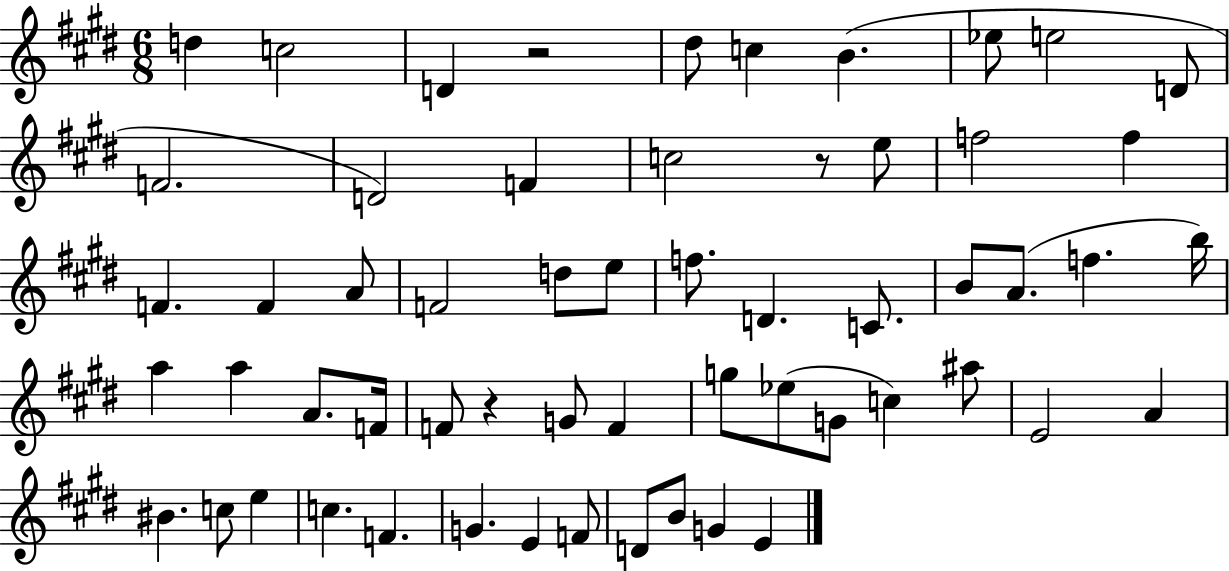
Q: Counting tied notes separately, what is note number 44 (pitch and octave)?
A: B#4